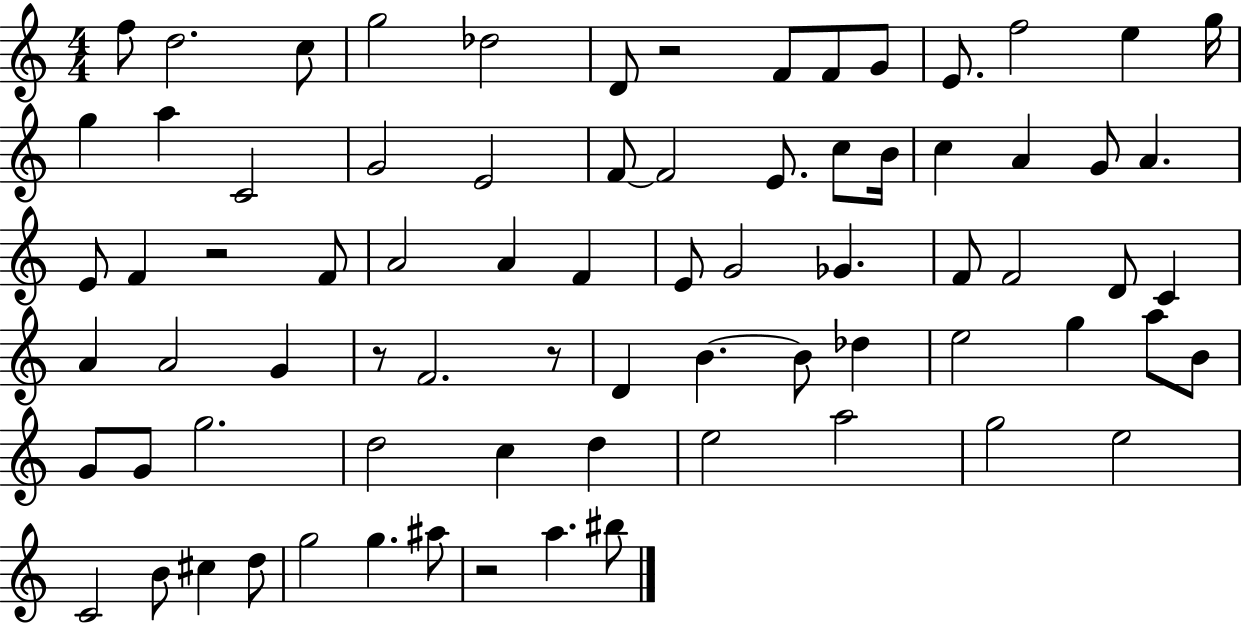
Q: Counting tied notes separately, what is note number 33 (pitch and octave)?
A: F4